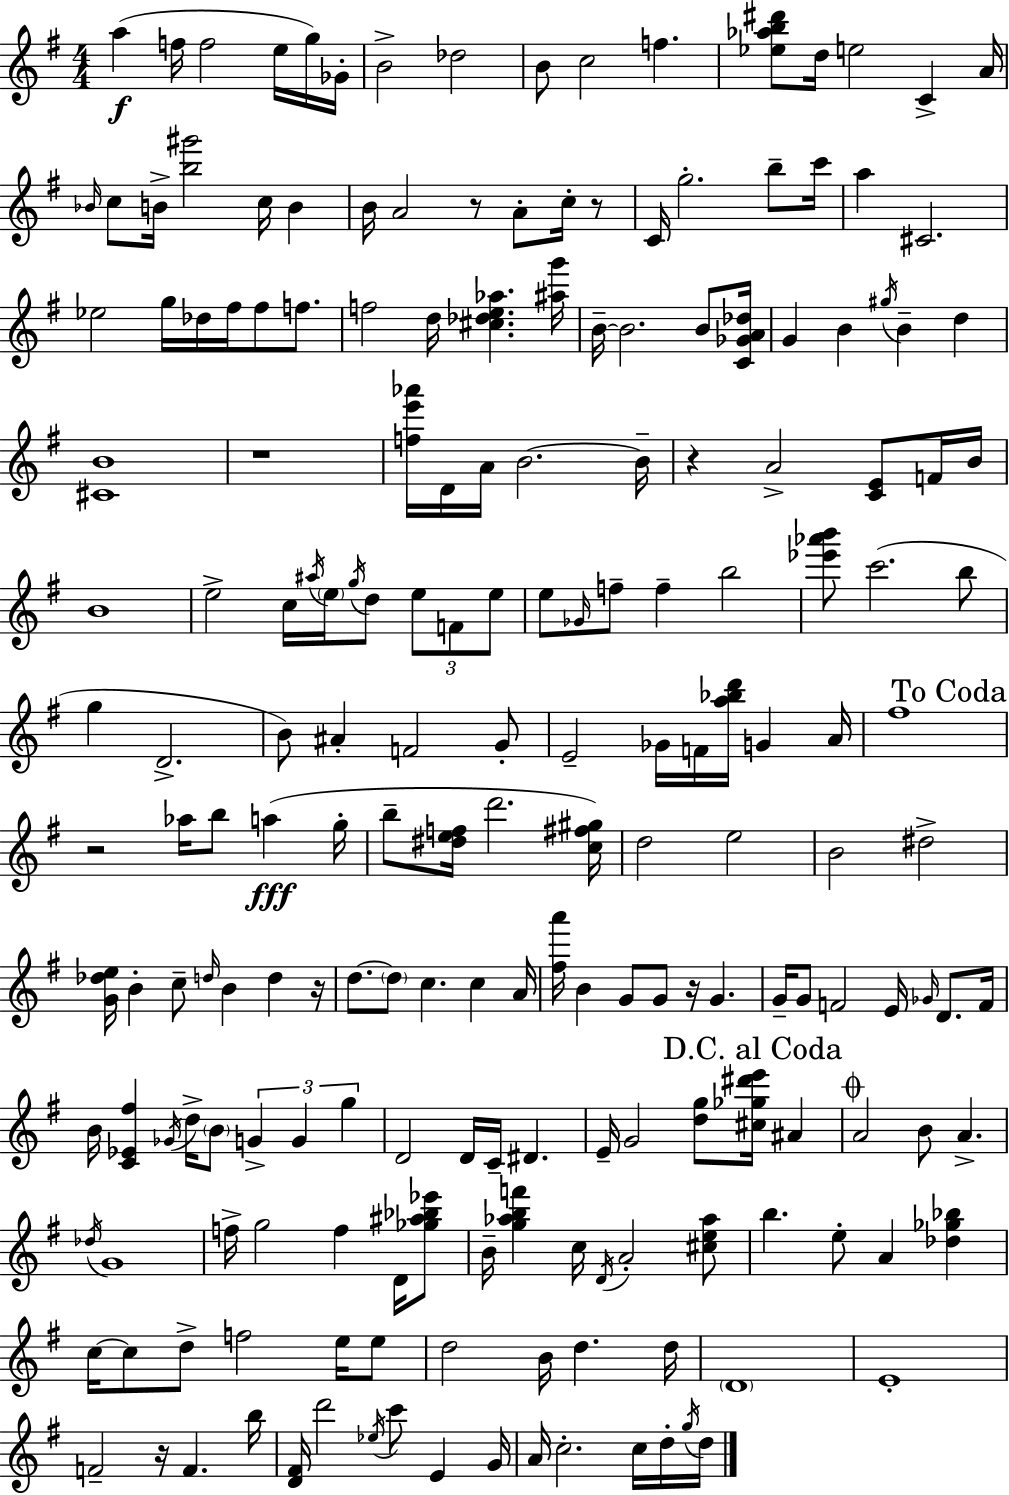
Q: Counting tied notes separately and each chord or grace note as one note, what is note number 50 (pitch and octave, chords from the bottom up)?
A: B4